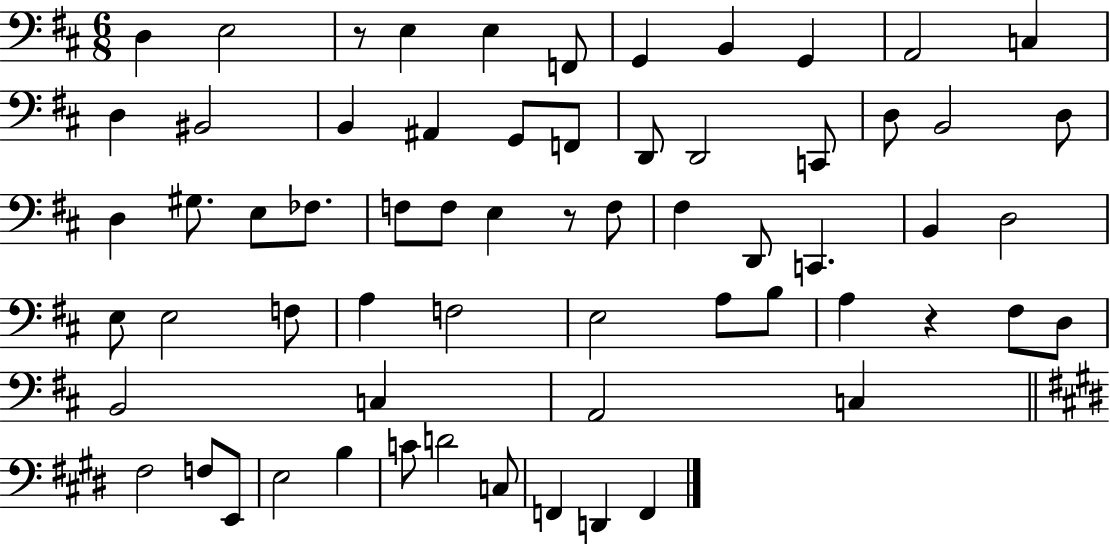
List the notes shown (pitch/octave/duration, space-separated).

D3/q E3/h R/e E3/q E3/q F2/e G2/q B2/q G2/q A2/h C3/q D3/q B#2/h B2/q A#2/q G2/e F2/e D2/e D2/h C2/e D3/e B2/h D3/e D3/q G#3/e. E3/e Fb3/e. F3/e F3/e E3/q R/e F3/e F#3/q D2/e C2/q. B2/q D3/h E3/e E3/h F3/e A3/q F3/h E3/h A3/e B3/e A3/q R/q F#3/e D3/e B2/h C3/q A2/h C3/q F#3/h F3/e E2/e E3/h B3/q C4/e D4/h C3/e F2/q D2/q F2/q